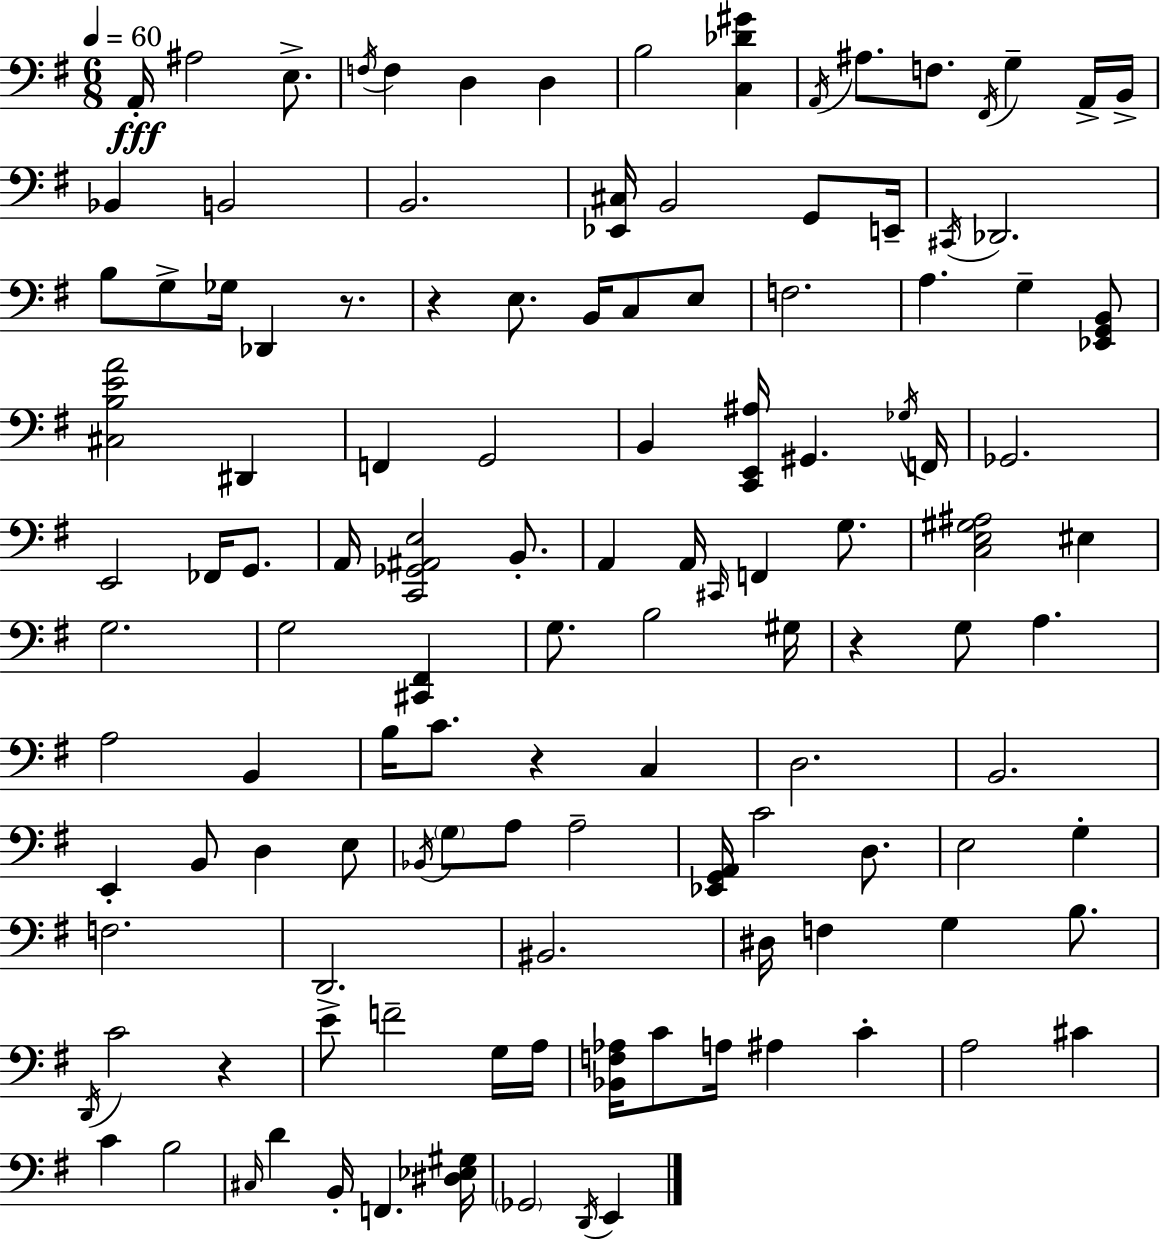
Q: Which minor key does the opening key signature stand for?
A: E minor